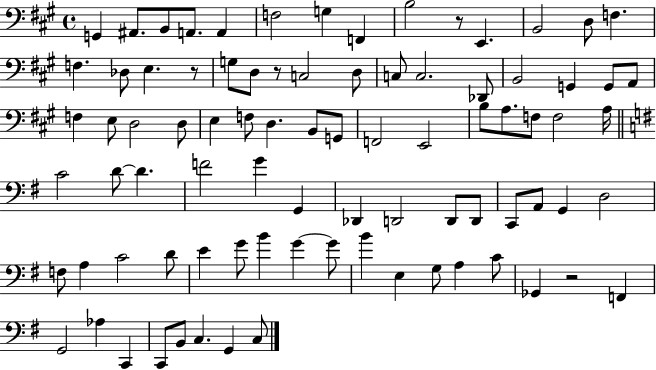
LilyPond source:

{
  \clef bass
  \time 4/4
  \defaultTimeSignature
  \key a \major
  g,4 ais,8. b,8 a,8. a,4 | f2 g4 f,4 | b2 r8 e,4. | b,2 d8 f4. | \break f4. des8 e4. r8 | g8 d8 r8 c2 d8 | c8 c2. des,8 | b,2 g,4 g,8 a,8 | \break f4 e8 d2 d8 | e4 f8 d4. b,8 g,8 | f,2 e,2 | b8 a8. f8 f2 a16 | \break \bar "||" \break \key e \minor c'2 d'8~ d'4. | f'2 g'4 g,4 | des,4 d,2 d,8 d,8 | c,8 a,8 g,4 d2 | \break f8 a4 c'2 d'8 | e'4 g'8 b'4 g'4~ g'8 | b'4 e4 g8 a4 c'8 | ges,4 r2 f,4 | \break g,2 aes4 c,4 | c,8 b,8 c4. g,4 c8 | \bar "|."
}